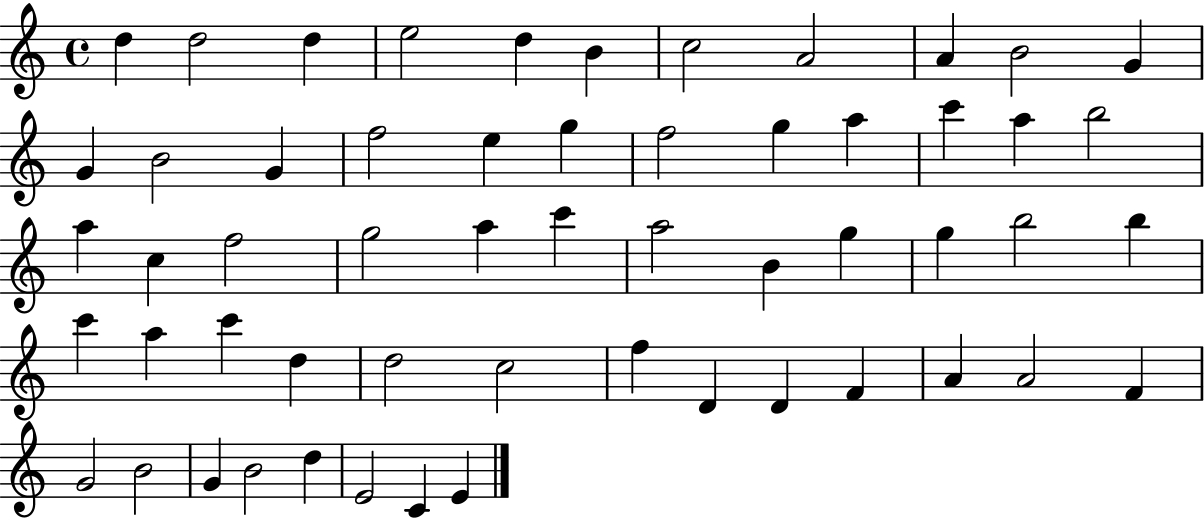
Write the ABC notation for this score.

X:1
T:
M:C
L:1/8
K:C
d2 d4 d2 | e4 d2 B2 | c4 A4 | A2 B4 G2 |
G2 B4 G2 | f4 e2 g2 | f4 g2 a2 | c'2 a2 b4 |
a2 c2 f4 | g4 a2 c'2 | a4 B2 g2 | g2 b4 b2 |
c'2 a2 c'2 d2 | d4 c4 | f2 D2 D2 F2 | A2 A4 F2 |
G4 B4 | G2 B4 d2 | E4 C2 E2 |]